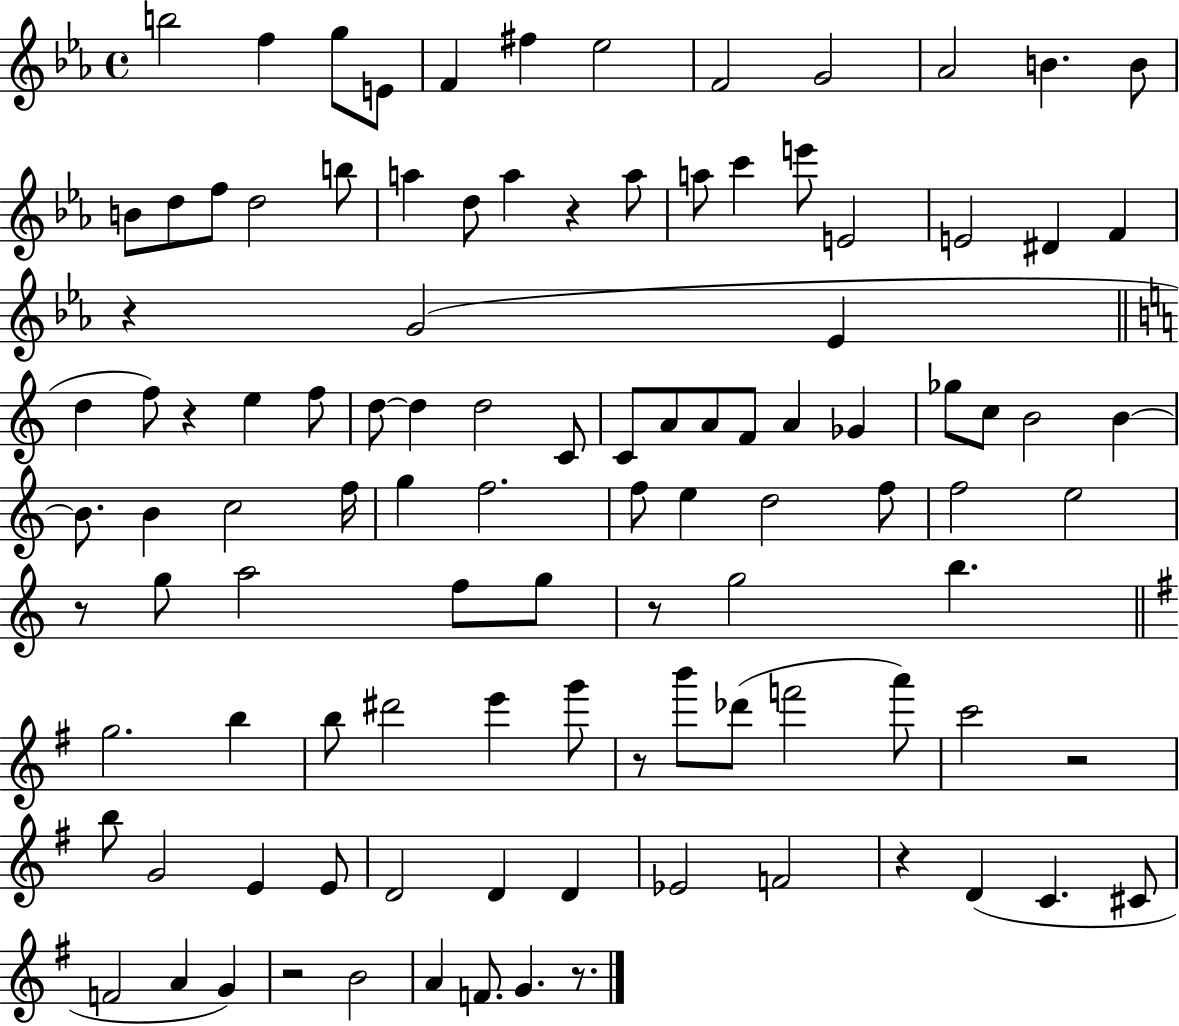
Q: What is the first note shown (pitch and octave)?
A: B5